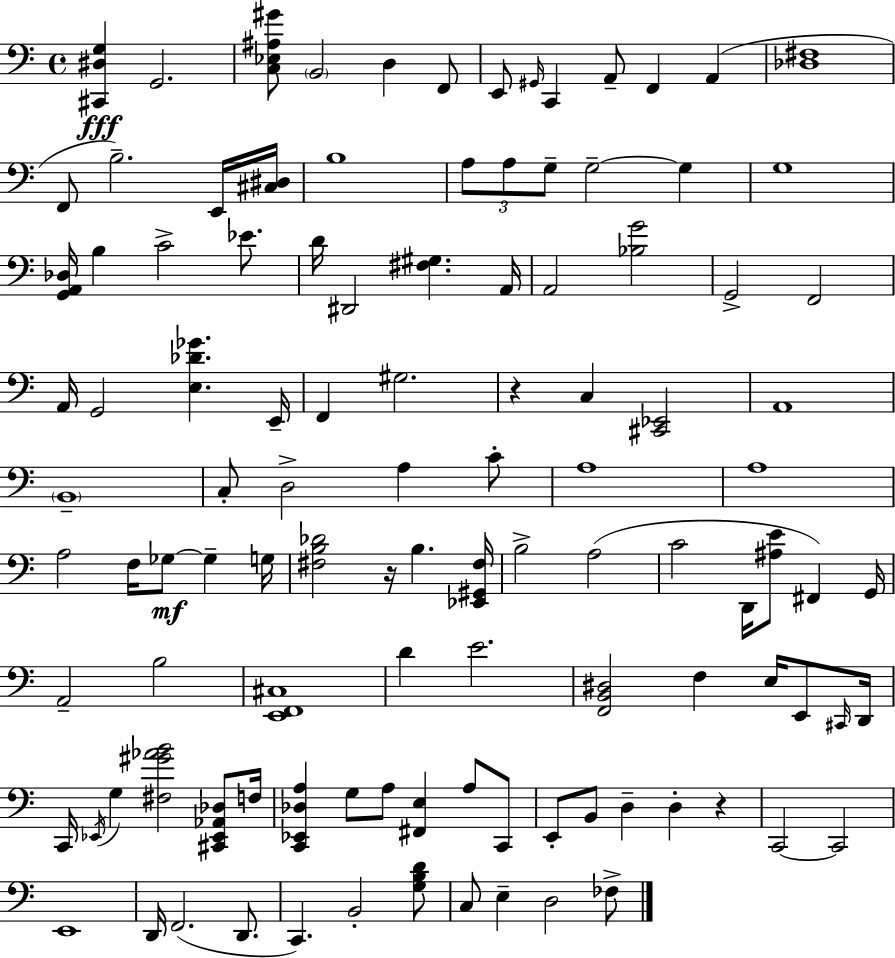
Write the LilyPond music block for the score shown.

{
  \clef bass
  \time 4/4
  \defaultTimeSignature
  \key a \minor
  <cis, dis g>4\fff g,2. | <c ees ais gis'>8 \parenthesize b,2 d4 f,8 | e,8 \grace { gis,16 } c,4 a,8-- f,4 a,4( | <des fis>1 | \break f,8 b2.--) e,16 <cis dis>16 | b1 | \tuplet 3/2 { a8 a8 g8-- } g2--~ g4 | g1 | \break <g, a, des>16 b4 c'2-> ees'8. | d'16 dis,2 <fis gis>4. a,16 | a,2 <bes g'>2 | g,2-> f,2 | \break a,16 g,2 <e des' ges'>4. e,16-- | f,4 gis2. | r4 c4 <cis, ees,>2 | a,1 | \break \parenthesize b,1-- | c8-. d2-> a4 c'8-. | a1 | a1 | \break a2 f16 ges8~\mf ges4-- g16 | <fis b des'>2 r16 b4. <ees, gis, fis>16 | b2-> a2( | c'2 d,16 <ais e'>8 fis,4) g,16 | \break a,2-- b2 | <e, f, cis>1 | d'4 e'2. | <f, b, dis>2 f4 e16 e,8 \grace { cis,16 } d,16 | \break c,16 \acciaccatura { ees,16 } g4 <fis gis' aes' b'>2 <cis, ees, aes, des>8 f16 | <c, ees, des a>4 g8 a8 <fis, e>4 a8 c,8 | e,8-. b,8 d4-- d4-. r4 | c,2~ c,2 | \break e,1 | d,16 f,2.( d,8. | c,4.) b,2-. <g b d'>8 | c8 e4-- d2 fes8-> | \break \bar "|."
}